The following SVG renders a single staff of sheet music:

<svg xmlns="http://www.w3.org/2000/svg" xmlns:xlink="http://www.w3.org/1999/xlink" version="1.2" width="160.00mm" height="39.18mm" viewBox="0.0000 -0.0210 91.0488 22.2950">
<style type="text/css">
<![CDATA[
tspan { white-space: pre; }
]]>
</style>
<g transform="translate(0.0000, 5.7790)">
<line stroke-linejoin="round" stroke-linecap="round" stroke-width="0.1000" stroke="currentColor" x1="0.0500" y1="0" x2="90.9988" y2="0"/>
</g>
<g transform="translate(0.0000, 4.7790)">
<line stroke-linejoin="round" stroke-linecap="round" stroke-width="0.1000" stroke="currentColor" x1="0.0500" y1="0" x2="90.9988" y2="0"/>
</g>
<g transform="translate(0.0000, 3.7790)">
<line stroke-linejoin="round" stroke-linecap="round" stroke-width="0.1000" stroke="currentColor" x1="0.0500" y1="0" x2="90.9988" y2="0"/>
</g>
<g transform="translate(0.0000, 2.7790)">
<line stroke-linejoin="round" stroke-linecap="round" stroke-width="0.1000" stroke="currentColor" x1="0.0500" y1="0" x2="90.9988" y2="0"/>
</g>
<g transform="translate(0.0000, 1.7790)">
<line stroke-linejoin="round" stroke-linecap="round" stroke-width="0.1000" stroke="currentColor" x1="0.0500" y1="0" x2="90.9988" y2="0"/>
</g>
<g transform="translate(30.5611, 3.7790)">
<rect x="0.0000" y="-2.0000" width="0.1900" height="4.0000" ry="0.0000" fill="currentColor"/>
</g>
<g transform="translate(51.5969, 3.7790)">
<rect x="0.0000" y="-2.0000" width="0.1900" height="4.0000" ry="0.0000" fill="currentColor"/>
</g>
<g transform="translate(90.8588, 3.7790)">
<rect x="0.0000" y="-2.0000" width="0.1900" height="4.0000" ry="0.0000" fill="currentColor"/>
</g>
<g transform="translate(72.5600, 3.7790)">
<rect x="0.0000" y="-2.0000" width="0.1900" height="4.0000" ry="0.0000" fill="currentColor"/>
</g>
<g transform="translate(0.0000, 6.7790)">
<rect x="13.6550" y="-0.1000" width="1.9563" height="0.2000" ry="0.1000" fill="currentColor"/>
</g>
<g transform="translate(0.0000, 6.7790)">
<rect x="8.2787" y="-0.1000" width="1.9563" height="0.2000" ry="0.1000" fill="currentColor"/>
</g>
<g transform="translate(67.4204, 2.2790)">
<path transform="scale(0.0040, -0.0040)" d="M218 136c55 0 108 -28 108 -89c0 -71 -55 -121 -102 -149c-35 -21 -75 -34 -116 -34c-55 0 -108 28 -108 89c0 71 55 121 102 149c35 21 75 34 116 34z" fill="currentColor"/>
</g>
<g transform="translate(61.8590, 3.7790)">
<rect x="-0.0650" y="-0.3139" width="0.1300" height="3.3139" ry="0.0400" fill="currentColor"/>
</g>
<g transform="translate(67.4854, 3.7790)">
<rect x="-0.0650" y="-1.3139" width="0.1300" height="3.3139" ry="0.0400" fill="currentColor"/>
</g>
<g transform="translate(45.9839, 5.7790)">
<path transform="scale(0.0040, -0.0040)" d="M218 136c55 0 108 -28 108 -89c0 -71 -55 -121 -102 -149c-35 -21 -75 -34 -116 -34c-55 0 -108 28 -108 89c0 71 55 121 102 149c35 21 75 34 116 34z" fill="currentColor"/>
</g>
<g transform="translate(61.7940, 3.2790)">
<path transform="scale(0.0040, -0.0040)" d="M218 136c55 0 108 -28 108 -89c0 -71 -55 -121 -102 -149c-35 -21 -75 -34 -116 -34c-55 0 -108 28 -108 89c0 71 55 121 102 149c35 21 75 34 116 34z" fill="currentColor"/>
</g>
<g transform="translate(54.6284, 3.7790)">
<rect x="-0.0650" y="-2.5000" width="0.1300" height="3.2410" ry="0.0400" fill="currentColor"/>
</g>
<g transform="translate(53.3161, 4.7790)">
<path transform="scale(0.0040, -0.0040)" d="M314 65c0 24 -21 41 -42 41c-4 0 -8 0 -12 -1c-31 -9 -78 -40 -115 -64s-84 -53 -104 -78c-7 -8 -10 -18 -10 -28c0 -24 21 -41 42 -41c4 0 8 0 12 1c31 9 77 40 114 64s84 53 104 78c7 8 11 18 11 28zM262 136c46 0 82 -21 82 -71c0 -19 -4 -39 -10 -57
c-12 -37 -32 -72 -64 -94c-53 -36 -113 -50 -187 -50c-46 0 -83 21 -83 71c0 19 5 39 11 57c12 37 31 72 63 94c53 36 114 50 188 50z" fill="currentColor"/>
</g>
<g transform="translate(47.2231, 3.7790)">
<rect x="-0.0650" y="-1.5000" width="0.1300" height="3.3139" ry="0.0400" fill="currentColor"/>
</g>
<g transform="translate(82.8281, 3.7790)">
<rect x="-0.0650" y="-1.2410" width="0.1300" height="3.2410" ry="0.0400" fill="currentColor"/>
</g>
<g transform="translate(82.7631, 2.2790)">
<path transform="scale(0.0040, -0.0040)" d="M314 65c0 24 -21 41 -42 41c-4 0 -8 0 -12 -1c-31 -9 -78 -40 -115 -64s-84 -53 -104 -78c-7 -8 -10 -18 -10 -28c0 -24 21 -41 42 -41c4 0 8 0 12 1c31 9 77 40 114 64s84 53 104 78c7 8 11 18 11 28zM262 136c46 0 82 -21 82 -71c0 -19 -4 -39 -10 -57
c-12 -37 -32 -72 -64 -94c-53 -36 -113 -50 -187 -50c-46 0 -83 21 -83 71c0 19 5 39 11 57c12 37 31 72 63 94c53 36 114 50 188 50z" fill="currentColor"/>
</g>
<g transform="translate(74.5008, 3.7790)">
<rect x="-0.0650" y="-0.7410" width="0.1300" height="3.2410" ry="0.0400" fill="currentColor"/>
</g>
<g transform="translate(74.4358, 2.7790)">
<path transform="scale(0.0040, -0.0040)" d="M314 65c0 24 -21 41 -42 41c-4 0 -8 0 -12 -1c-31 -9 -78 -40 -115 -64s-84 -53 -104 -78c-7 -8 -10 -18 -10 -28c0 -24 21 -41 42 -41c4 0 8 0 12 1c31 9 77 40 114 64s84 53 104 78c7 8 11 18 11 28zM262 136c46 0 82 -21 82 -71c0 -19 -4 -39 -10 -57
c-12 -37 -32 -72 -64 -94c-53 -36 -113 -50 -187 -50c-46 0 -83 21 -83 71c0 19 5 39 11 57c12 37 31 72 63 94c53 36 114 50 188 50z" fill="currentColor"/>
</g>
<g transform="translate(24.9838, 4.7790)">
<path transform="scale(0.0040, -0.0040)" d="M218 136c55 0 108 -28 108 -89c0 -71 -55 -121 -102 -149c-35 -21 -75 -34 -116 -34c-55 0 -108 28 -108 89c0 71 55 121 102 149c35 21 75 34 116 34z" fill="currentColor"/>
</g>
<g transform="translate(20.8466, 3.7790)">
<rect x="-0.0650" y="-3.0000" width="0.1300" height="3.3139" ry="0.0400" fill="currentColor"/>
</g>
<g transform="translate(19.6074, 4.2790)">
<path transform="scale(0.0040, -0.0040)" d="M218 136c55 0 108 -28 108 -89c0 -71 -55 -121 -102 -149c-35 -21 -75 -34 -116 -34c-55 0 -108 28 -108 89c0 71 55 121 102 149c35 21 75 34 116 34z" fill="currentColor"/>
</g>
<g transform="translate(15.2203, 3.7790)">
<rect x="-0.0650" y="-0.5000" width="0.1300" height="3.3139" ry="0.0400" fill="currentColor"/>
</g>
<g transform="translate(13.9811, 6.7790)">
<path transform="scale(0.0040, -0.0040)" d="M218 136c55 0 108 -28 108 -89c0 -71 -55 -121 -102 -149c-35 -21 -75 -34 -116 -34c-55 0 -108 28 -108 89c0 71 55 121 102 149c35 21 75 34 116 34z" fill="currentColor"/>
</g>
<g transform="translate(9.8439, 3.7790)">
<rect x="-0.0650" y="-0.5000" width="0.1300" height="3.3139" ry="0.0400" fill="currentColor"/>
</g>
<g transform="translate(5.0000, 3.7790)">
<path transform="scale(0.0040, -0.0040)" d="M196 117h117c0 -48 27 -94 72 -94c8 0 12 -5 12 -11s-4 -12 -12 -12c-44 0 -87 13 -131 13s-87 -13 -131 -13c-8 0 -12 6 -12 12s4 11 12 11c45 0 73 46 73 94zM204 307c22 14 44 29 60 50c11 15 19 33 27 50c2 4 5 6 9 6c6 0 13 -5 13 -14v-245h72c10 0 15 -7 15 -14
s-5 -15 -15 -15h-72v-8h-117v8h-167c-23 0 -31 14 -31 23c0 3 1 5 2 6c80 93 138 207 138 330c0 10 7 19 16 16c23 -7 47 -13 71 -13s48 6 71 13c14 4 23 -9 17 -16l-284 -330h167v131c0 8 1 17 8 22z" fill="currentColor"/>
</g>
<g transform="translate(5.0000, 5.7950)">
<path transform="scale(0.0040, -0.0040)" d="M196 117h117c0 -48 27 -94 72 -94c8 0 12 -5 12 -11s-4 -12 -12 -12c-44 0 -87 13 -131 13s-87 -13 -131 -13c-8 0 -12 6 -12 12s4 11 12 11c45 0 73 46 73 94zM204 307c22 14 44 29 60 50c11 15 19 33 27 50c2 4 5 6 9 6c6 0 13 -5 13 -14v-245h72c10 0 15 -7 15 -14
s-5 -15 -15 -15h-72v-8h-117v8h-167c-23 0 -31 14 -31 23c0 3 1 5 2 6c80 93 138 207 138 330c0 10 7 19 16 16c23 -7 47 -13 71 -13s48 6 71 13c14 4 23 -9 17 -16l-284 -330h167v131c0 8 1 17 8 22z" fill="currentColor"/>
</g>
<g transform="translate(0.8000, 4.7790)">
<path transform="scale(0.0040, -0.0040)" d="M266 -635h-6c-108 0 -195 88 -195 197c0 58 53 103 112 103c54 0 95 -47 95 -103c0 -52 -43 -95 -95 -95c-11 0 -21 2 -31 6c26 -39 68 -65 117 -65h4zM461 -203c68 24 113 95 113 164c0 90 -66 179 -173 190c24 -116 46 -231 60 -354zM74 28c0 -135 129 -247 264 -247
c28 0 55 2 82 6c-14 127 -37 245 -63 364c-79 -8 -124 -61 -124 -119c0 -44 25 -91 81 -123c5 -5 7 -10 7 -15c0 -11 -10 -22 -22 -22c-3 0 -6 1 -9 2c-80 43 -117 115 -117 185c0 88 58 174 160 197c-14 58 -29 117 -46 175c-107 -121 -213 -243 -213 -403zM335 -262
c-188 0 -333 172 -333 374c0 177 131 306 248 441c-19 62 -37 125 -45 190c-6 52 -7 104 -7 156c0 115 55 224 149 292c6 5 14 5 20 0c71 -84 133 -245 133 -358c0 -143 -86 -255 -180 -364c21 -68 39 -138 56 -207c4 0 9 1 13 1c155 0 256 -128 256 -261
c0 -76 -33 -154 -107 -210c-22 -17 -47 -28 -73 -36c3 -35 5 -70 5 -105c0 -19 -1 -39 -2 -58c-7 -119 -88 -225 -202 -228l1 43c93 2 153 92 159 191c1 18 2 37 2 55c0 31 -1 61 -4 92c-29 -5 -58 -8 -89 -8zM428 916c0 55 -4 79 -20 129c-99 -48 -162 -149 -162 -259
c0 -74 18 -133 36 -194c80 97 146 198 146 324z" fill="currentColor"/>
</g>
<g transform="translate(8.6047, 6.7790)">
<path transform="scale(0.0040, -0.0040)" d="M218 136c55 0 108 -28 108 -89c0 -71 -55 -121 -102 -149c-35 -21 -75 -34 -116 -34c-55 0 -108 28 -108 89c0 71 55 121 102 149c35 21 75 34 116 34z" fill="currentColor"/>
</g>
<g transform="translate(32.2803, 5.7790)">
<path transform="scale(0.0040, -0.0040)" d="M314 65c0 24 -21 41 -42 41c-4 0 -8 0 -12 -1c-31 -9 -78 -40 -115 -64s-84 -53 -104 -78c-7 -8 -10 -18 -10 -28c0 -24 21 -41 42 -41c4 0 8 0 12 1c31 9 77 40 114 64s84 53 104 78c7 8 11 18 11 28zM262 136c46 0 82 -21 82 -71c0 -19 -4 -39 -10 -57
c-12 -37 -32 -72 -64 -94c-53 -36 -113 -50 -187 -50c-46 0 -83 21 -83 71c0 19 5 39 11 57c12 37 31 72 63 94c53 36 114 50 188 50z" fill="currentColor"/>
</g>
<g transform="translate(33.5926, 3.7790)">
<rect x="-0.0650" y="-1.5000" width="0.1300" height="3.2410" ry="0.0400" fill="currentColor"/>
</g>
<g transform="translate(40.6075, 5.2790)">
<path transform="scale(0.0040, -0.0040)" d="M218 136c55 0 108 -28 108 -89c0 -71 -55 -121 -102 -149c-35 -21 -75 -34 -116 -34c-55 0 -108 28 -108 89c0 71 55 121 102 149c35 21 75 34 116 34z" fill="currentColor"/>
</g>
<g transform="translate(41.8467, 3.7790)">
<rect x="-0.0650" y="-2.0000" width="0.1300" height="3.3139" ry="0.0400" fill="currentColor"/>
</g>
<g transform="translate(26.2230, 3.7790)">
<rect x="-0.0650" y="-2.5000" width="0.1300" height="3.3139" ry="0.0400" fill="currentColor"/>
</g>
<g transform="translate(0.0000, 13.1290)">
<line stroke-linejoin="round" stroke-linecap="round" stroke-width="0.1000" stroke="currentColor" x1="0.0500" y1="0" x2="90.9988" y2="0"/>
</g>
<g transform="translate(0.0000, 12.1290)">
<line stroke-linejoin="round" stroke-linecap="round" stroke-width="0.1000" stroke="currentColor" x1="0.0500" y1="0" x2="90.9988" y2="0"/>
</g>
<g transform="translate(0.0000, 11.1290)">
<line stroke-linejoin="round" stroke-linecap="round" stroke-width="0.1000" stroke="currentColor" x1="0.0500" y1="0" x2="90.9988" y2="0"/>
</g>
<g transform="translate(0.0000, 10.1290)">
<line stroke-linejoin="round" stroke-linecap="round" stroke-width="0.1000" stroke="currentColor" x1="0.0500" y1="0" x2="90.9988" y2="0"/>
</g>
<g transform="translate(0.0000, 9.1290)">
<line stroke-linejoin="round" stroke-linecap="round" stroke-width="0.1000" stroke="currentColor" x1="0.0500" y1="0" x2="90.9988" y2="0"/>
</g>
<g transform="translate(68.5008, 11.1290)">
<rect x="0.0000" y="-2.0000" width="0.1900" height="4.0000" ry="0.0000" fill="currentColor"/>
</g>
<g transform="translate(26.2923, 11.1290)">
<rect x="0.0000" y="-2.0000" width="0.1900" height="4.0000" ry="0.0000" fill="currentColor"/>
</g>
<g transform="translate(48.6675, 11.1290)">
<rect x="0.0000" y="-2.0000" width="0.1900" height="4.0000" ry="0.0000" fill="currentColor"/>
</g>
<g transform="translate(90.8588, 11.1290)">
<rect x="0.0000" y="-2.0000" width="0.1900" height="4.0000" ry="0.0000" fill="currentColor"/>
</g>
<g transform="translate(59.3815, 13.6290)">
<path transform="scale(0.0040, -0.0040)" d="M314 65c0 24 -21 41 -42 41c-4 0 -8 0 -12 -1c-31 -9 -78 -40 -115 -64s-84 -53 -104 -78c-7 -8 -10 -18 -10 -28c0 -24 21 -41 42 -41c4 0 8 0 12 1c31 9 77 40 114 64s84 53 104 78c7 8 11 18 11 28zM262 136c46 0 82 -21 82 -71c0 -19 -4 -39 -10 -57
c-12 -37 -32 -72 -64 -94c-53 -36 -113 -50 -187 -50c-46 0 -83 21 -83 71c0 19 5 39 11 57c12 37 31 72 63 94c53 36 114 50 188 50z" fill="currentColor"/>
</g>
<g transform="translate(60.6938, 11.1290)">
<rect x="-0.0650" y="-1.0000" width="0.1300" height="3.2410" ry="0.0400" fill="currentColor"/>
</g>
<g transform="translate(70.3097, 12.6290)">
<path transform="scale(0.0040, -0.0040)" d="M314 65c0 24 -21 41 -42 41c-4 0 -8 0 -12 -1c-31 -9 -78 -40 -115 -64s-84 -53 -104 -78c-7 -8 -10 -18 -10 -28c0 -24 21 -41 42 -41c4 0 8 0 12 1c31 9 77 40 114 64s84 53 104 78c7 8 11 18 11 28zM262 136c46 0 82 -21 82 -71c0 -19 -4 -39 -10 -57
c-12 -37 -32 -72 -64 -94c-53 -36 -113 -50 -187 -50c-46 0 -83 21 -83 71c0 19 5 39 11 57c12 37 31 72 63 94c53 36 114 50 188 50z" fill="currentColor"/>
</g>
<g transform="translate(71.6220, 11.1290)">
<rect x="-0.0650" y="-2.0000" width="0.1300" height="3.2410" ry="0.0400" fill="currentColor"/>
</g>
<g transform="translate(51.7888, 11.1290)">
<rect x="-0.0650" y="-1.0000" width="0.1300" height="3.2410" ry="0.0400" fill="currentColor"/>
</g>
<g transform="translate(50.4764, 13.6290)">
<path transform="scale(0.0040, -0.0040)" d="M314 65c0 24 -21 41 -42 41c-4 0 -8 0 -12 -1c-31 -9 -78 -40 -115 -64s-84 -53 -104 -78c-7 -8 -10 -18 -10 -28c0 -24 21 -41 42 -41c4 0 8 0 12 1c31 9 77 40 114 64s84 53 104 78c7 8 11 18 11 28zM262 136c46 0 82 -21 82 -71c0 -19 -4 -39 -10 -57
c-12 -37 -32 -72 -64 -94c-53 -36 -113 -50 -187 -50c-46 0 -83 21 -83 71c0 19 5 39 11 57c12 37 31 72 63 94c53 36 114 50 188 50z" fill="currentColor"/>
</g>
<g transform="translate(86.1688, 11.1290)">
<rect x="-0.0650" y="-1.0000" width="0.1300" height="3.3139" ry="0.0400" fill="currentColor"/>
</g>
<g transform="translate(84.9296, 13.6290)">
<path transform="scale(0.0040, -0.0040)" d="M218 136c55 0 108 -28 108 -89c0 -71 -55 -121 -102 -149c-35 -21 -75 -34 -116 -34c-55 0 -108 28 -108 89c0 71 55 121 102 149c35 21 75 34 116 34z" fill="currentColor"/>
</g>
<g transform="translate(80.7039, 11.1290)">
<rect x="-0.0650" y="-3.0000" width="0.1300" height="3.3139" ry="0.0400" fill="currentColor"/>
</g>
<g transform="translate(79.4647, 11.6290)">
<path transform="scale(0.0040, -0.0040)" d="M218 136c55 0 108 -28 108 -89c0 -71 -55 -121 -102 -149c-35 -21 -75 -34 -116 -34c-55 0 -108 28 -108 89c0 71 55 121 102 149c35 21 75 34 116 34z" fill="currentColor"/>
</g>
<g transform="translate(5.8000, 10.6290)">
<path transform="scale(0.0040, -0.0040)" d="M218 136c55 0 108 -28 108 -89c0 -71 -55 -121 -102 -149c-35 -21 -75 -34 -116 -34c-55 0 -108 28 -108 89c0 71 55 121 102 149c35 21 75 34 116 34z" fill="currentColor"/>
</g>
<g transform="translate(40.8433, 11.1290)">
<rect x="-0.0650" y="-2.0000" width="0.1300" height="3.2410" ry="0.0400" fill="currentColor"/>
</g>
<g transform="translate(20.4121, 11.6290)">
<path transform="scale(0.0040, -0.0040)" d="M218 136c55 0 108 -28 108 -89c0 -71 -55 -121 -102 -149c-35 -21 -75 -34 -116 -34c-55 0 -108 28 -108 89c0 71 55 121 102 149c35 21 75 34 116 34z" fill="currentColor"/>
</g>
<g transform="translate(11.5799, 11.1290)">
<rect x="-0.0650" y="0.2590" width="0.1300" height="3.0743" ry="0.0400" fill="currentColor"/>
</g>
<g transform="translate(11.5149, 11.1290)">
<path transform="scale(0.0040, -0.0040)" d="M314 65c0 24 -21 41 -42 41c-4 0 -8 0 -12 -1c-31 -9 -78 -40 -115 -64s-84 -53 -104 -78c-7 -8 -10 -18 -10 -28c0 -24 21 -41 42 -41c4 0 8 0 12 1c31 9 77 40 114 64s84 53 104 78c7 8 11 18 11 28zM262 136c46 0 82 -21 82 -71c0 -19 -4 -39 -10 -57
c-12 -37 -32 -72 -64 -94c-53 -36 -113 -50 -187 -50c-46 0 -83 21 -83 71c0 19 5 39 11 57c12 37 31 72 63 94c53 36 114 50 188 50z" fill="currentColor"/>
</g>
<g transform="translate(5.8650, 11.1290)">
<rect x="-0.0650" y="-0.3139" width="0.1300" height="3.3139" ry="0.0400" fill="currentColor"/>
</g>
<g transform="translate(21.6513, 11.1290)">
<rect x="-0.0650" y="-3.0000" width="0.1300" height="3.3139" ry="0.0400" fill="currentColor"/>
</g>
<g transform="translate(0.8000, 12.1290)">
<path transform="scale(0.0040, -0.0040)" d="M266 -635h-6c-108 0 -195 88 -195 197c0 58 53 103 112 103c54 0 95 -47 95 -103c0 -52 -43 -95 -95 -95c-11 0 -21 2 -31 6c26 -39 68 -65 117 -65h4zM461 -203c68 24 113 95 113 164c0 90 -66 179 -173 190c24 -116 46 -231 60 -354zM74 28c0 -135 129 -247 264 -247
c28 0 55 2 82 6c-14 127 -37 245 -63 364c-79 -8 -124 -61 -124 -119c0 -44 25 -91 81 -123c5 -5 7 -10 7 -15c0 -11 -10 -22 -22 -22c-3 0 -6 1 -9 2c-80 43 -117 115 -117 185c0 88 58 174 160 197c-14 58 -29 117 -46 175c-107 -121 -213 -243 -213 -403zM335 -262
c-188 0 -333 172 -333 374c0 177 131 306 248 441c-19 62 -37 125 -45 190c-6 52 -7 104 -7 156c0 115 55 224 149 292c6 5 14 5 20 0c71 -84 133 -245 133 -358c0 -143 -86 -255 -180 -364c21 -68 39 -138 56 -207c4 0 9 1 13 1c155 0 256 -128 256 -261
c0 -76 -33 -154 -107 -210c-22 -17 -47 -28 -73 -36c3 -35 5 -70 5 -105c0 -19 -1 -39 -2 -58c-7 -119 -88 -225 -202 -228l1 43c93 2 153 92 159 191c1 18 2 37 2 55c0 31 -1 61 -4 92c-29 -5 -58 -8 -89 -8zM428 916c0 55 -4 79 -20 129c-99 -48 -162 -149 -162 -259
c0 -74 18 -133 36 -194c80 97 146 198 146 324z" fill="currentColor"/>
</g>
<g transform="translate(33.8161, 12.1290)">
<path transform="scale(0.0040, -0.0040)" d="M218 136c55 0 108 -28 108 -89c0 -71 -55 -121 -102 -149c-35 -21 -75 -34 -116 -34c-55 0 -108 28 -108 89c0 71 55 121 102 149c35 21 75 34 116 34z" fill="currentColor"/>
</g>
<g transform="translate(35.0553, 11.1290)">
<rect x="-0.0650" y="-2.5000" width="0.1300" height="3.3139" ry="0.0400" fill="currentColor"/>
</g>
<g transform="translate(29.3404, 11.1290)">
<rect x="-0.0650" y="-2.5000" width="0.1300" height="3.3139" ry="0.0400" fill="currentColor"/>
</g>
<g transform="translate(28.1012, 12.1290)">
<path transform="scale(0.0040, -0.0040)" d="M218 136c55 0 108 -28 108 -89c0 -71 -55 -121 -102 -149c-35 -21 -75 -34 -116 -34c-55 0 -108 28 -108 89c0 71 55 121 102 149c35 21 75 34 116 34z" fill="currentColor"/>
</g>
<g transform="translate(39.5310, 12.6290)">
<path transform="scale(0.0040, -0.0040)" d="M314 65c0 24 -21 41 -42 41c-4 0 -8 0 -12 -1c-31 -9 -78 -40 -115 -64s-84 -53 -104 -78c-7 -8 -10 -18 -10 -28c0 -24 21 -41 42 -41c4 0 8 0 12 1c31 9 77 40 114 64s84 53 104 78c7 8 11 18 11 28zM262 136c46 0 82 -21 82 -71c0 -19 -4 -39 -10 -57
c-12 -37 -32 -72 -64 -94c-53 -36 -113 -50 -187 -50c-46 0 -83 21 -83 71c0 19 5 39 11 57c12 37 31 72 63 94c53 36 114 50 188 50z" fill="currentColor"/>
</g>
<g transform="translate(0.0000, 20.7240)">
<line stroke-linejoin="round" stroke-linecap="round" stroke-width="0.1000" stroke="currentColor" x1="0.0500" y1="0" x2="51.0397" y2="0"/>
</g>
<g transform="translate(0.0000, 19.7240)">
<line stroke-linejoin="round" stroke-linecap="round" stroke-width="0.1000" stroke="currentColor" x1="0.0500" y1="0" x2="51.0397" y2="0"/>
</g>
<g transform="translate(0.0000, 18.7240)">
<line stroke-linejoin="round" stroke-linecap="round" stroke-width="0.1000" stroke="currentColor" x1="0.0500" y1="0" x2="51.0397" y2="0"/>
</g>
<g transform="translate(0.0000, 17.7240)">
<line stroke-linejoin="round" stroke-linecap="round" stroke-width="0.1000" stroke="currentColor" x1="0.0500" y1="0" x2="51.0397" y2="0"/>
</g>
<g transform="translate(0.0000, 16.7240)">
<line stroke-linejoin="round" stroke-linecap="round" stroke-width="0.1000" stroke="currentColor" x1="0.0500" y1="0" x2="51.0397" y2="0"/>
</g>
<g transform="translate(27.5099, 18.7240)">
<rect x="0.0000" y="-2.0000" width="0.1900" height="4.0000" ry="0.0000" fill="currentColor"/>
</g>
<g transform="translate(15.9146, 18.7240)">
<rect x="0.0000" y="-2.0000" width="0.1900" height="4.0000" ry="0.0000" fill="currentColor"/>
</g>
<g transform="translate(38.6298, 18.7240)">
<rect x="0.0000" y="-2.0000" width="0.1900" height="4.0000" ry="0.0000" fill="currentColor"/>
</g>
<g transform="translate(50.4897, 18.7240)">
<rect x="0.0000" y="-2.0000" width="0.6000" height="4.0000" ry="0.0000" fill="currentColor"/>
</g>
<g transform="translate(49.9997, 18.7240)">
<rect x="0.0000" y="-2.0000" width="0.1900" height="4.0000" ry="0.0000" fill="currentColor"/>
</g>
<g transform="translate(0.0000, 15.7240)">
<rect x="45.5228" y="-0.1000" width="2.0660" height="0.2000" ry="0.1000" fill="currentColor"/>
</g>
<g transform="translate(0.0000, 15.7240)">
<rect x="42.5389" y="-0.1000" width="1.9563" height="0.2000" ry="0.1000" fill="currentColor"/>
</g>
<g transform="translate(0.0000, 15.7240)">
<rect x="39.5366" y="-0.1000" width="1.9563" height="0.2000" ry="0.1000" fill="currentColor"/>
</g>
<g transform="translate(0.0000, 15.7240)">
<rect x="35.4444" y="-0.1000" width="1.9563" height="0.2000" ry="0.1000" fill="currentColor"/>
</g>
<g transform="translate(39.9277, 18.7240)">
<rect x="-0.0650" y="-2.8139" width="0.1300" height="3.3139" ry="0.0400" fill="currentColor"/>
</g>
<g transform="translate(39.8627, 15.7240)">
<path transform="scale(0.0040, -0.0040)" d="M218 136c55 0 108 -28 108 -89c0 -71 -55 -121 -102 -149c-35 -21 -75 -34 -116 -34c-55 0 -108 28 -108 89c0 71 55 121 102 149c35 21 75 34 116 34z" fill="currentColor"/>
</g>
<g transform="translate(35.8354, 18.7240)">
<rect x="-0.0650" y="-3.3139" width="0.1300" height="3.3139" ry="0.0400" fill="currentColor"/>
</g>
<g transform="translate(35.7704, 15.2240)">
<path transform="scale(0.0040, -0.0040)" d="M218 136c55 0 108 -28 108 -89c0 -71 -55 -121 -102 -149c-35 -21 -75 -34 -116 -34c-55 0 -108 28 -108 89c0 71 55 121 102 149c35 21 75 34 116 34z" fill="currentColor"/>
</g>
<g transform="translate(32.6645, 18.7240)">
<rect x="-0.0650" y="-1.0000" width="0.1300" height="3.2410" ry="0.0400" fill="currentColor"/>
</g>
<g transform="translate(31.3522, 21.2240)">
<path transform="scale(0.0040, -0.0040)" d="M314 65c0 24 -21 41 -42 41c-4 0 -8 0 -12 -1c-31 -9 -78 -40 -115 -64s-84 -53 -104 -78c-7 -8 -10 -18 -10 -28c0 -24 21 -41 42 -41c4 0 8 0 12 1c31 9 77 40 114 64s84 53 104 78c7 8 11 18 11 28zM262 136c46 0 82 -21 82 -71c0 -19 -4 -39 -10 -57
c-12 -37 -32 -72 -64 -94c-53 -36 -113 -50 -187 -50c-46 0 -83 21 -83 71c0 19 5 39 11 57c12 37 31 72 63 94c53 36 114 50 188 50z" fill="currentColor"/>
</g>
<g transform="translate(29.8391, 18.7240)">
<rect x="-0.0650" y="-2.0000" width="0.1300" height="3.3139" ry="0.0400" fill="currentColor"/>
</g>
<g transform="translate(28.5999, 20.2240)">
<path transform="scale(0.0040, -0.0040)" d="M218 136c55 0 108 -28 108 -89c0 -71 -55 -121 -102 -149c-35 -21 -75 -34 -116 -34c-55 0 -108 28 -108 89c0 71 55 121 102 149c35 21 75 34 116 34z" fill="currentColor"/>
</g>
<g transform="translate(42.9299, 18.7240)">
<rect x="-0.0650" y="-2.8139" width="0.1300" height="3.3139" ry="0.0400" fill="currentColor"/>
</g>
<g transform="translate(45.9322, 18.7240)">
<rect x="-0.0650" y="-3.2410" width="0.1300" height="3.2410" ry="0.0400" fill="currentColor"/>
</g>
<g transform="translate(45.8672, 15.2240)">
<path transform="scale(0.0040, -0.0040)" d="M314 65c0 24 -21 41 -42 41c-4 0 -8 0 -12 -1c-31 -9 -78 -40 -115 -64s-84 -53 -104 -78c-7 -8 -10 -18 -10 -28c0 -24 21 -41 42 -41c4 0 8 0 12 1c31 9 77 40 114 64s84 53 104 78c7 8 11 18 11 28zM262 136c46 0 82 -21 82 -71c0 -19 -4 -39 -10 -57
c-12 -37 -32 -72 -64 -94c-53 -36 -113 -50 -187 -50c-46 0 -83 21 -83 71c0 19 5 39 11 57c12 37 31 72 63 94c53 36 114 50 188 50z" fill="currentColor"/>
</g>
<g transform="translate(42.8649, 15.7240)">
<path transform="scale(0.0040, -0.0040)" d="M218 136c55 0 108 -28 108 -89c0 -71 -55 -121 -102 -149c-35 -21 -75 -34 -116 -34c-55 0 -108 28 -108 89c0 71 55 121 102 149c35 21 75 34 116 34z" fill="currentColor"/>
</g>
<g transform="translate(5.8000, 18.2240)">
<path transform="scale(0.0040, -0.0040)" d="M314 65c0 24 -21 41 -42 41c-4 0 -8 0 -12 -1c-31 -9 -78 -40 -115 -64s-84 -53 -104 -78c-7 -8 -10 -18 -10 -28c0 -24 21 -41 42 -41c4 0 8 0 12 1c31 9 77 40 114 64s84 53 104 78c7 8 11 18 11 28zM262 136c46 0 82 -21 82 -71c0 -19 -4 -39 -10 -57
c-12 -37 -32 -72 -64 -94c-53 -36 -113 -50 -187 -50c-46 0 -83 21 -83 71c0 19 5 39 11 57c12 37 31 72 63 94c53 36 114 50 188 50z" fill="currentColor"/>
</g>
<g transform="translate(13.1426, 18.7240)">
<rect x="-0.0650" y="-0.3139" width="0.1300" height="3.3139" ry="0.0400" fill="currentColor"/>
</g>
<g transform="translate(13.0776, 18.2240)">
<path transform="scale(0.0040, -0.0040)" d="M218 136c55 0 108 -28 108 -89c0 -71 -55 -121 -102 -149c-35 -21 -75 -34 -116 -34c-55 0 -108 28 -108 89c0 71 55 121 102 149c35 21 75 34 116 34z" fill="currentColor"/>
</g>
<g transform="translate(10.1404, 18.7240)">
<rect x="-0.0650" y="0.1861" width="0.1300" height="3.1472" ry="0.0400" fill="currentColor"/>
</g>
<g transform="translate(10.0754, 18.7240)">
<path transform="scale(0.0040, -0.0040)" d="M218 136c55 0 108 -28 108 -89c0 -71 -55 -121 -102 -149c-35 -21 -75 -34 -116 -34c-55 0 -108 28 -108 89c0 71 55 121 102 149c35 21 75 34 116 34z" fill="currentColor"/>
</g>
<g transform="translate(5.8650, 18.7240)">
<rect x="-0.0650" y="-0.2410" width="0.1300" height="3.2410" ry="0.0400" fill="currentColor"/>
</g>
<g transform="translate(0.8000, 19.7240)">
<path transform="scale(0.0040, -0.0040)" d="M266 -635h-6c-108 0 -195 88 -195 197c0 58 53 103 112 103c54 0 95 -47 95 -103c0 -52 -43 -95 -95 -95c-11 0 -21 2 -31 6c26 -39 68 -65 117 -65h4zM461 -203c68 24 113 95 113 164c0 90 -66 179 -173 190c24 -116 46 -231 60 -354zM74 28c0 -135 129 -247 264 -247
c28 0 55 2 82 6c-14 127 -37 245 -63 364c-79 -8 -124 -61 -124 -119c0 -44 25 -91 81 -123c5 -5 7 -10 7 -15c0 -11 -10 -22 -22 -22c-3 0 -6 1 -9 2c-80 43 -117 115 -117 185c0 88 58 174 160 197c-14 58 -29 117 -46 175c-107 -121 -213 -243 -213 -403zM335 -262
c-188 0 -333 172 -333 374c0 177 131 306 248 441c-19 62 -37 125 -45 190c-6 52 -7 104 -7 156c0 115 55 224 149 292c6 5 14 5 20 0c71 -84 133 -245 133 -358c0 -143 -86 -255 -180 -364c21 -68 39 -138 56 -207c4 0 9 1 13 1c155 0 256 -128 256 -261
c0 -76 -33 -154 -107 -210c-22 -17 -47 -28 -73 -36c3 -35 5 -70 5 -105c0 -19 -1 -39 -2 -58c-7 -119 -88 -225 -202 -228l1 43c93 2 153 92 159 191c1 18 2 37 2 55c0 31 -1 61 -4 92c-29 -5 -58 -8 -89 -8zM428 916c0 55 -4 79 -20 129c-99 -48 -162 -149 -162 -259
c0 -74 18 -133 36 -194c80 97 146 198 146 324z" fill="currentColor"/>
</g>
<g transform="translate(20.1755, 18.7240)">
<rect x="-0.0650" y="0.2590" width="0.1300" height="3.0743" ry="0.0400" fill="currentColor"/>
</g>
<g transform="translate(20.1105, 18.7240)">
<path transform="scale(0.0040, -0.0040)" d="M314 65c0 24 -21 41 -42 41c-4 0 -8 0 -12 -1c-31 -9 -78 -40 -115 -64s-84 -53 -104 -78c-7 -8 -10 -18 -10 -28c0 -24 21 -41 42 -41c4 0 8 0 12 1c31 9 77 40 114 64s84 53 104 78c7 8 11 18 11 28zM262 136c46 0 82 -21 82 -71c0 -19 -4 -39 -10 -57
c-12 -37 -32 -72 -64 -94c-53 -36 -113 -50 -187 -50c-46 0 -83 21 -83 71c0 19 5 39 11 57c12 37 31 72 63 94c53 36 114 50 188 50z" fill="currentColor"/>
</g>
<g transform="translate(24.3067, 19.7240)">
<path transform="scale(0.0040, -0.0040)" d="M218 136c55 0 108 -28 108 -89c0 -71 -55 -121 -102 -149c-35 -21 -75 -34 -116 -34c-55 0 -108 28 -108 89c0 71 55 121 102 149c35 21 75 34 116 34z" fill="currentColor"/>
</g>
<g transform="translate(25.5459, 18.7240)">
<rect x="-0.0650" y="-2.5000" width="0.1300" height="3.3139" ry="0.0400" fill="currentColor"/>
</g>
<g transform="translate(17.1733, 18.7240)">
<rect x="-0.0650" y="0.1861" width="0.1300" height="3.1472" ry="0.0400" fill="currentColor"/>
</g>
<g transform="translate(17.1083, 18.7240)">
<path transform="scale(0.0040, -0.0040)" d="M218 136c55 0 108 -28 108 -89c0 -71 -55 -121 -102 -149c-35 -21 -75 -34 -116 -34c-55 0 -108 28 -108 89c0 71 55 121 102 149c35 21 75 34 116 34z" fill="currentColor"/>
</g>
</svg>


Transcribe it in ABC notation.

X:1
T:
M:4/4
L:1/8
K:C
C2 C2 A2 G2 | E4 F2 E2 | G4 c2 e2 | d4 e4 |
c2 B4 A2 | G2 G2 F4 | D4 D4 | F4 A2 D2 |
c4 B2 c2 | B2 B4 G2 | F2 D4 b2 | a2 a2 b4 |]